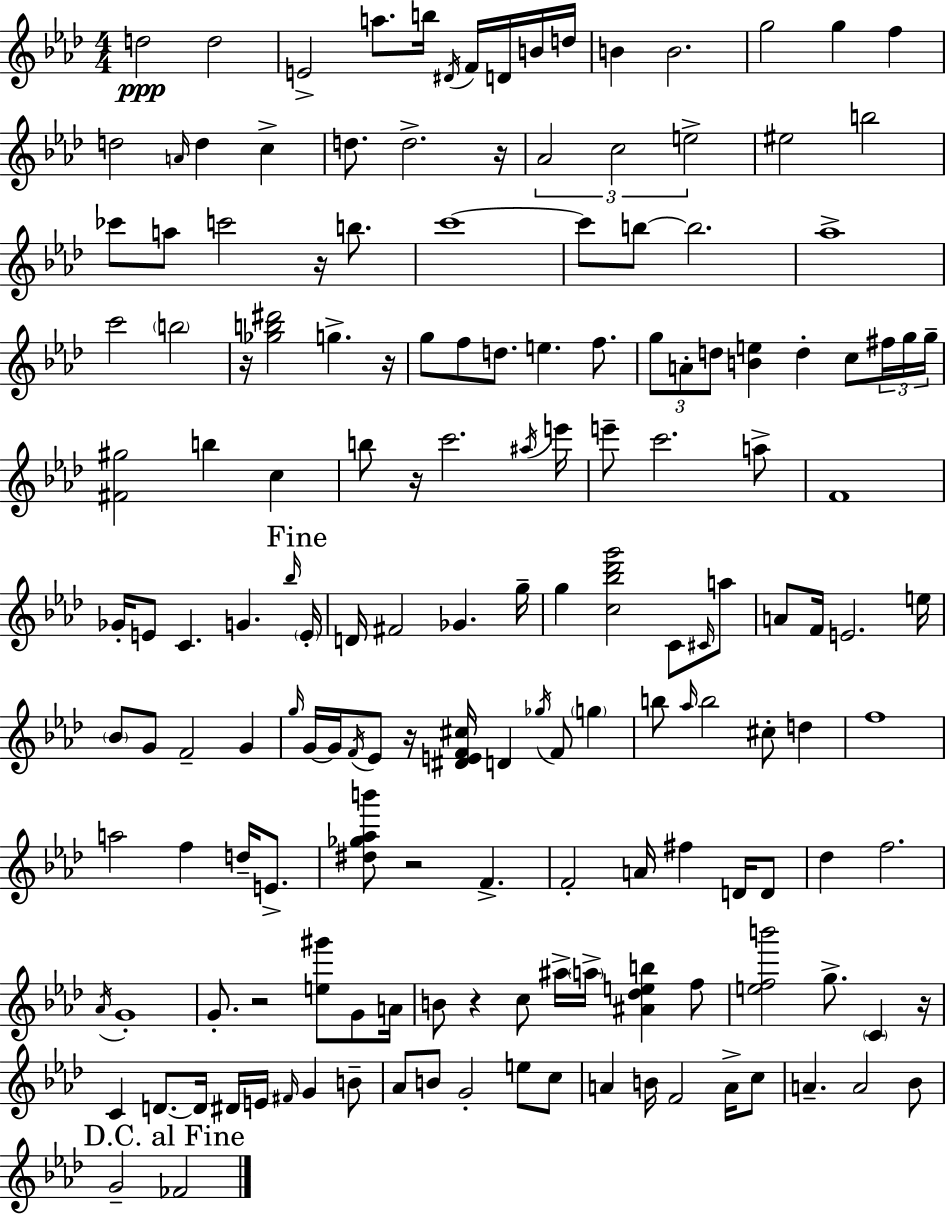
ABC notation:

X:1
T:
M:4/4
L:1/8
K:Ab
!ppp!=d4 =d4 | !accent!=E4 =a3/2 =b/2 {/^D/2} F/2 =D/2 =B/2 =d/2 | =B2 =B6 | g4 g2 f2 |
=d4 {=A/2} =d2 !accent!c2 | =d3/2 !accent!=d6 z/2 | (3A4 c4 !accent!=e4 | ^e4 =b4 |
_c' =a =c'4 z/2 =b3/2 | c'8- | c' =b- =b6 | !accent!a8 |
c'4 =b4 | z/2 [_g=b^d']4 !accent!=g3 z/2 | g f =d3/2 =e3 f3/2 | (3g .=A =d [=B=e]2 .=d2 c (3^f/2 g/2 !tenuto!g/2 |
[^F^g]4 =b2 c2 | =b z/2 c'6 {/^a/2} =e'/2 | !tenuto!=e' c'6 !accent!=a | F8 |
._G/2 =E C3 =G3 {b/2} .=E/2 "^Fine"| =D/2 ^F4 _G3 !tenuto!=g/2 | g2 [cbd'g']4 C {^C/2} =a | =A F/2 =E6 =e/2 |
B G !tenuto!F4 G2 | {g/2} G/2- G/2 {/F/2} E z/2 [^D=EF^c]/2 =D2 {/_g/2} F =g2 | =b {a/2} =b4 .^c =d2 | f8 |
=a4 f2 !tenuto!=d/2 !accent!=E3/2 | [^d_ga=b'] z4 !accent!F3 | .F4 =A/2 ^f2 =D/2 =D | d2 f6 |
{/A/2} .G8 | .G3/2 z4 [=e^g'] =G =A/2 | =B z2 c !accent!^a/2 !accent!=a/2 [^Ad=e=b]2 f | [=ef=b']4 !accent!g3/2 C2 z/2 |
C2 =D3/2- =D/2 ^D/2 =E/2 {^F/2} G2 !tenuto!=B | A =B .G4 =e c | =A2 =B/2 F4 !accent!=A/2 c | !tenuto!=A3 =A4 B |
!tenuto!G4 _F4 "^D.C. al Fine"|]